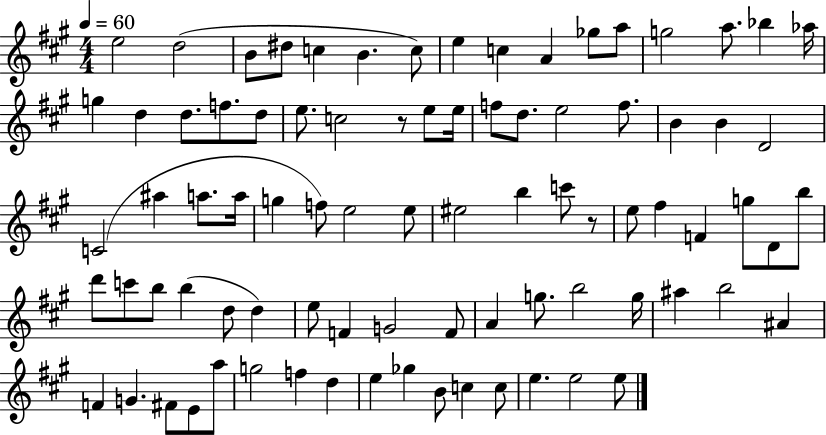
{
  \clef treble
  \numericTimeSignature
  \time 4/4
  \key a \major
  \tempo 4 = 60
  e''2 d''2( | b'8 dis''8 c''4 b'4. c''8) | e''4 c''4 a'4 ges''8 a''8 | g''2 a''8. bes''4 aes''16 | \break g''4 d''4 d''8. f''8. d''8 | e''8. c''2 r8 e''8 e''16 | f''8 d''8. e''2 f''8. | b'4 b'4 d'2 | \break c'2( ais''4 a''8. a''16 | g''4 f''8) e''2 e''8 | eis''2 b''4 c'''8 r8 | e''8 fis''4 f'4 g''8 d'8 b''8 | \break d'''8 c'''8 b''8 b''4( d''8 d''4) | e''8 f'4 g'2 f'8 | a'4 g''8. b''2 g''16 | ais''4 b''2 ais'4 | \break f'4 g'4. fis'8 e'8 a''8 | g''2 f''4 d''4 | e''4 ges''4 b'8 c''4 c''8 | e''4. e''2 e''8 | \break \bar "|."
}